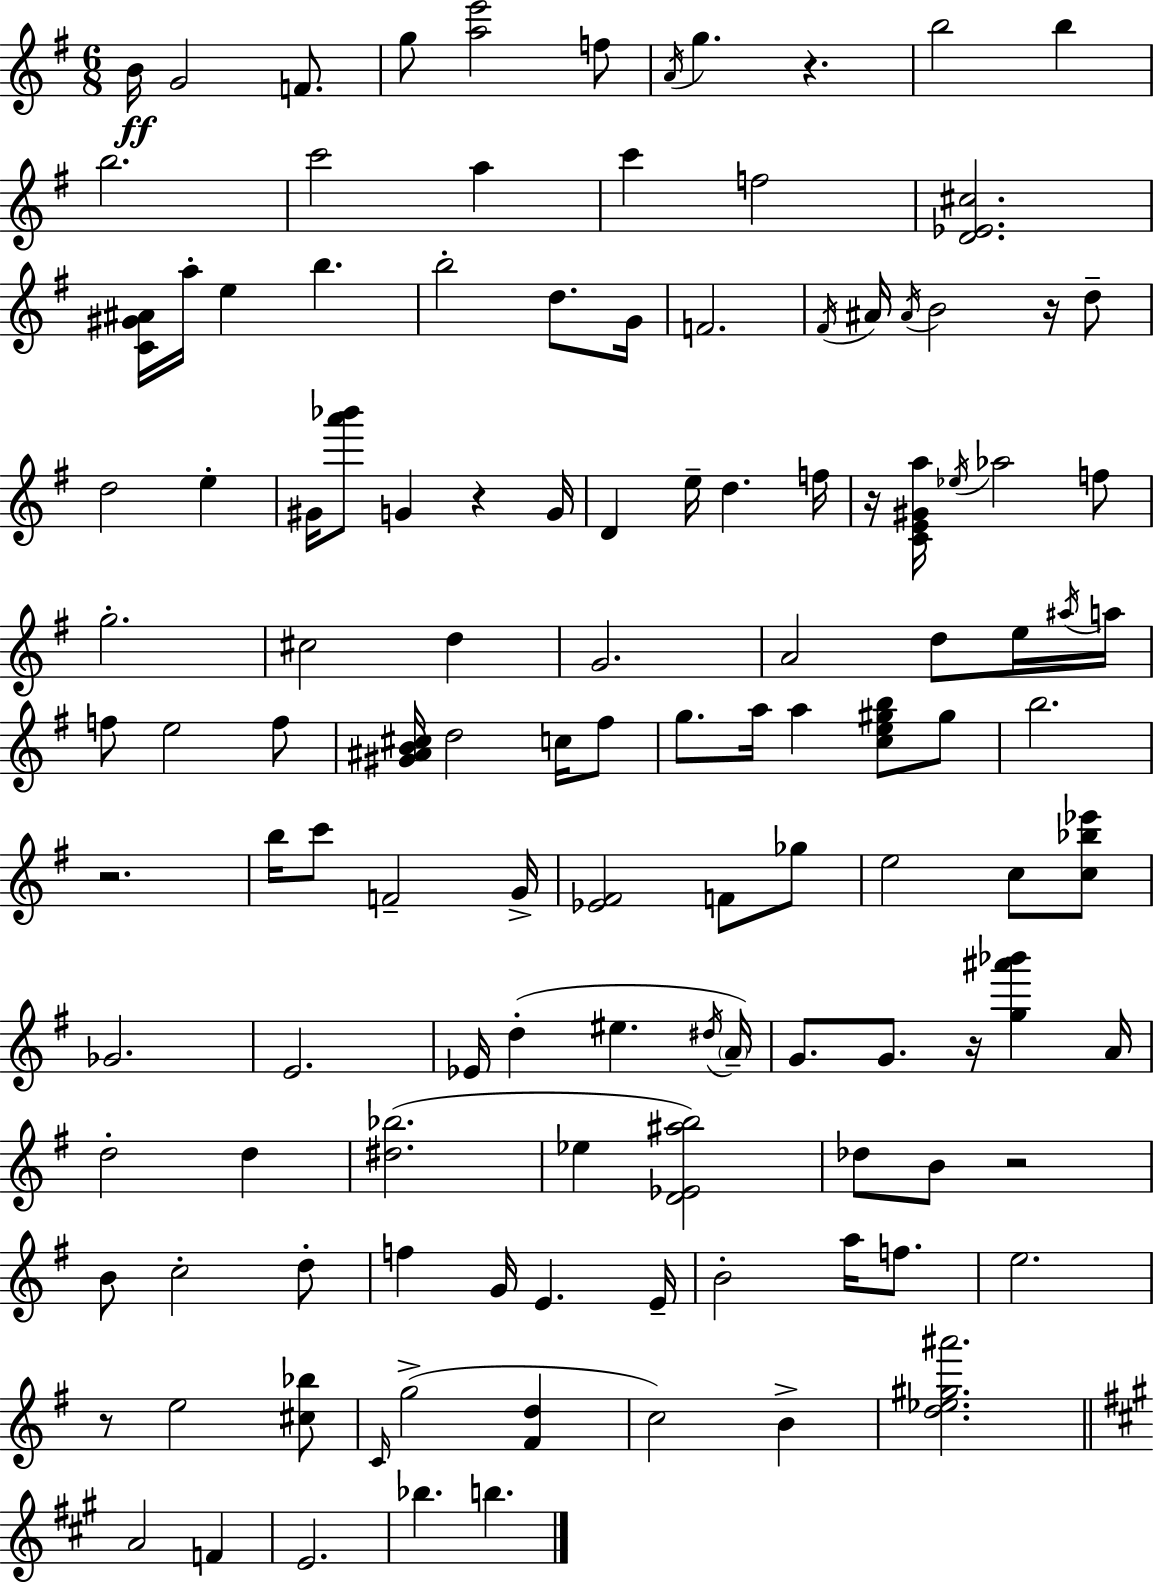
{
  \clef treble
  \numericTimeSignature
  \time 6/8
  \key e \minor
  b'16\ff g'2 f'8. | g''8 <a'' e'''>2 f''8 | \acciaccatura { a'16 } g''4. r4. | b''2 b''4 | \break b''2. | c'''2 a''4 | c'''4 f''2 | <d' ees' cis''>2. | \break <c' gis' ais'>16 a''16-. e''4 b''4. | b''2-. d''8. g'16 | f'2. | \acciaccatura { fis'16 } ais'16 \acciaccatura { ais'16 } b'2 r16 d''8-- | \break d''2 e''4-. | gis'16 <a''' bes'''>8 g'4 r4 g'16 | d'4 e''16-- d''4. f''16 | r16 <c' e' gis' a''>16 \acciaccatura { ees''16 } aes''2 f''8 | \break g''2.-. | cis''2 d''4 | g'2. | a'2 d''8 e''16 \acciaccatura { ais''16 } a''16 | \break f''8 e''2 f''8 | <gis' ais' b' cis''>16 d''2 c''16 fis''8 | g''8. a''16 a''4 <c'' e'' gis'' b''>8 gis''8 | b''2. | \break r2. | b''16 c'''8 f'2-- g'16-> | <ees' fis'>2 f'8 ges''8 | e''2 c''8 <c'' bes'' ees'''>8 | \break ges'2. | e'2. | ees'16 d''4-.( eis''4. \acciaccatura { dis''16 }) \parenthesize a'16-- | g'8. g'8. r16 <g'' ais''' bes'''>4 a'16 | \break d''2-. d''4 | <dis'' bes''>2.( | ees''4 <d' ees' ais'' b''>2) | des''8 b'8 r2 | \break b'8 c''2-. d''8-. | f''4 g'16 e'4. e'16-- | b'2-. a''16 f''8. | e''2. | \break r8 e''2 <cis'' bes''>8 | \grace { c'16 }( g''2-> <fis' d''>4 | c''2) b'4-> | <d'' ees'' gis'' ais'''>2. | \break \bar "||" \break \key a \major a'2 f'4 | e'2. | bes''4. b''4. | \bar "|."
}